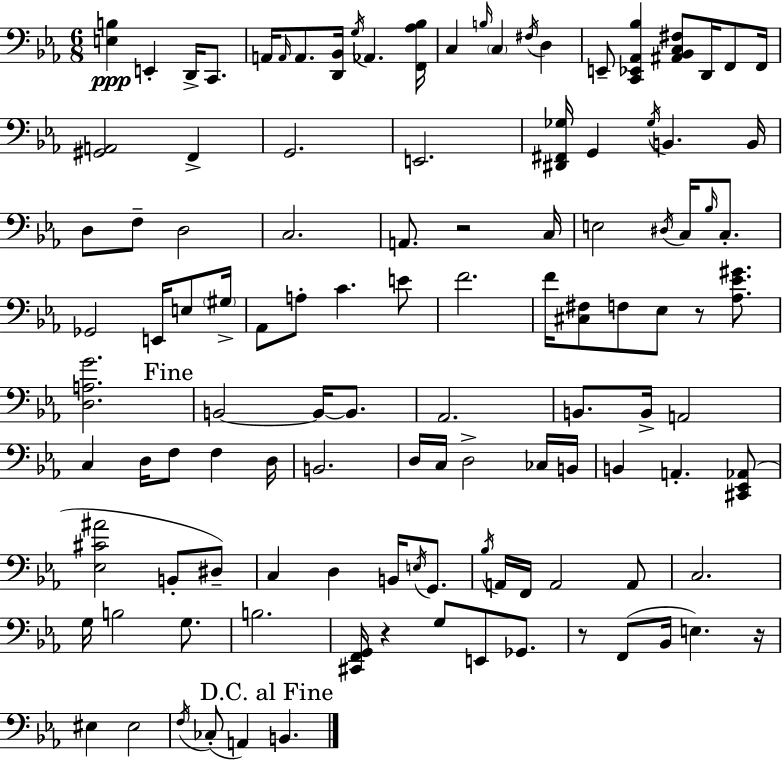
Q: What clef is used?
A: bass